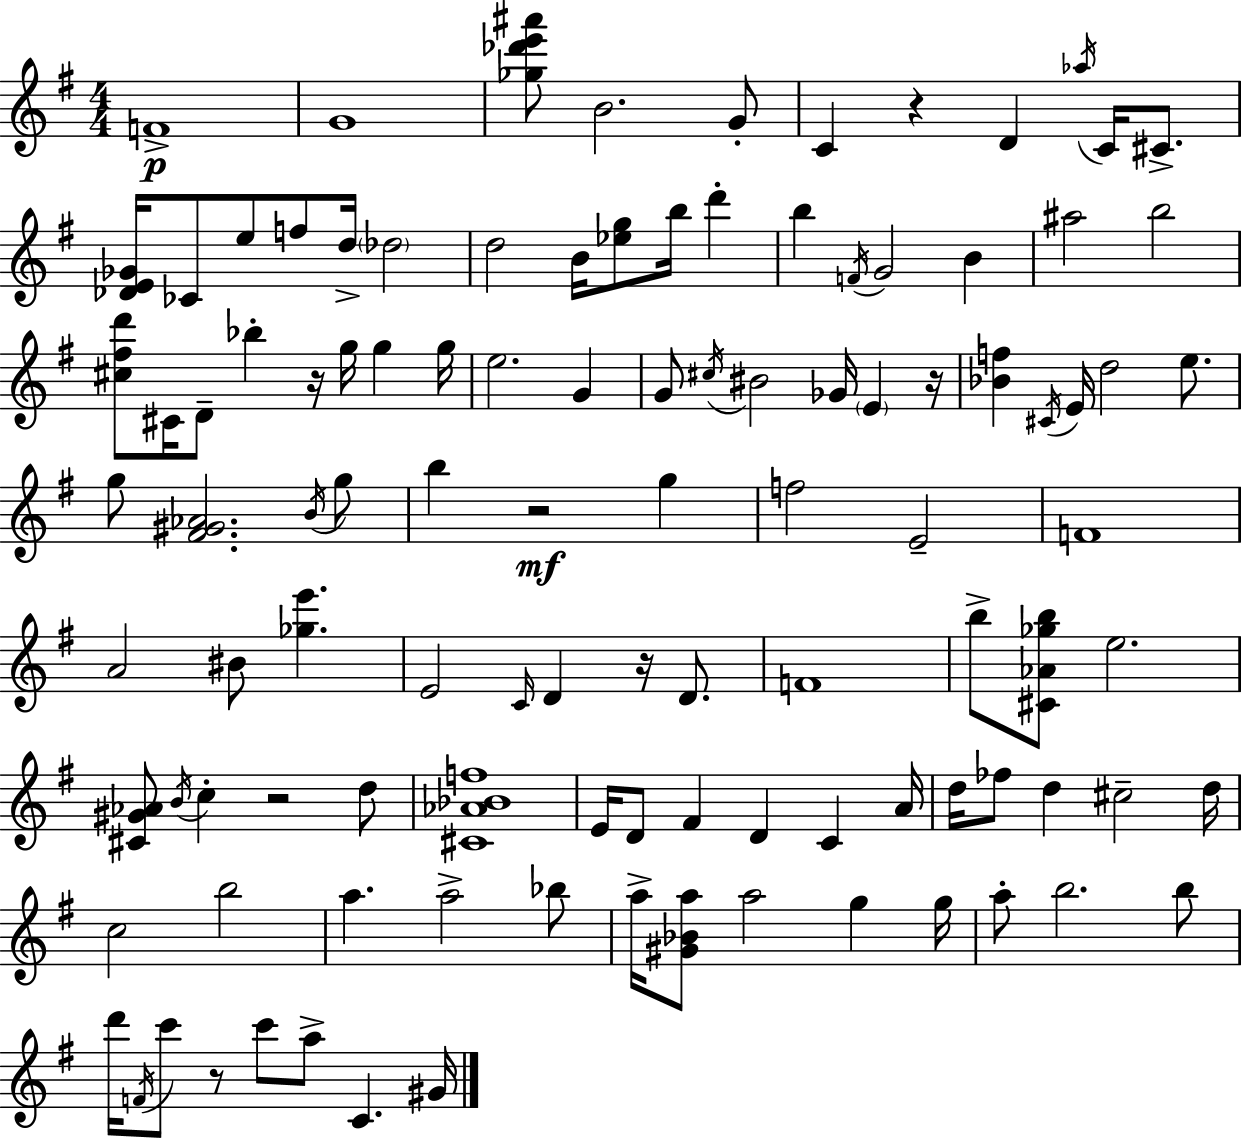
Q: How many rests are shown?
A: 7